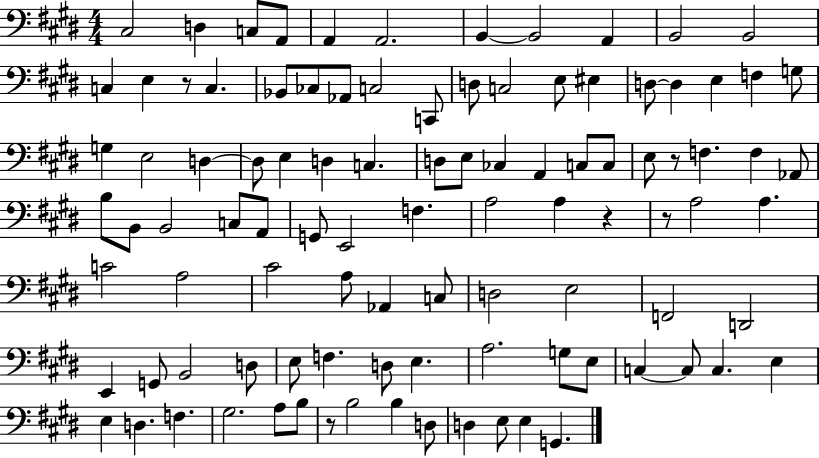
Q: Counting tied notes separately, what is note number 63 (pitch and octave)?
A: C3